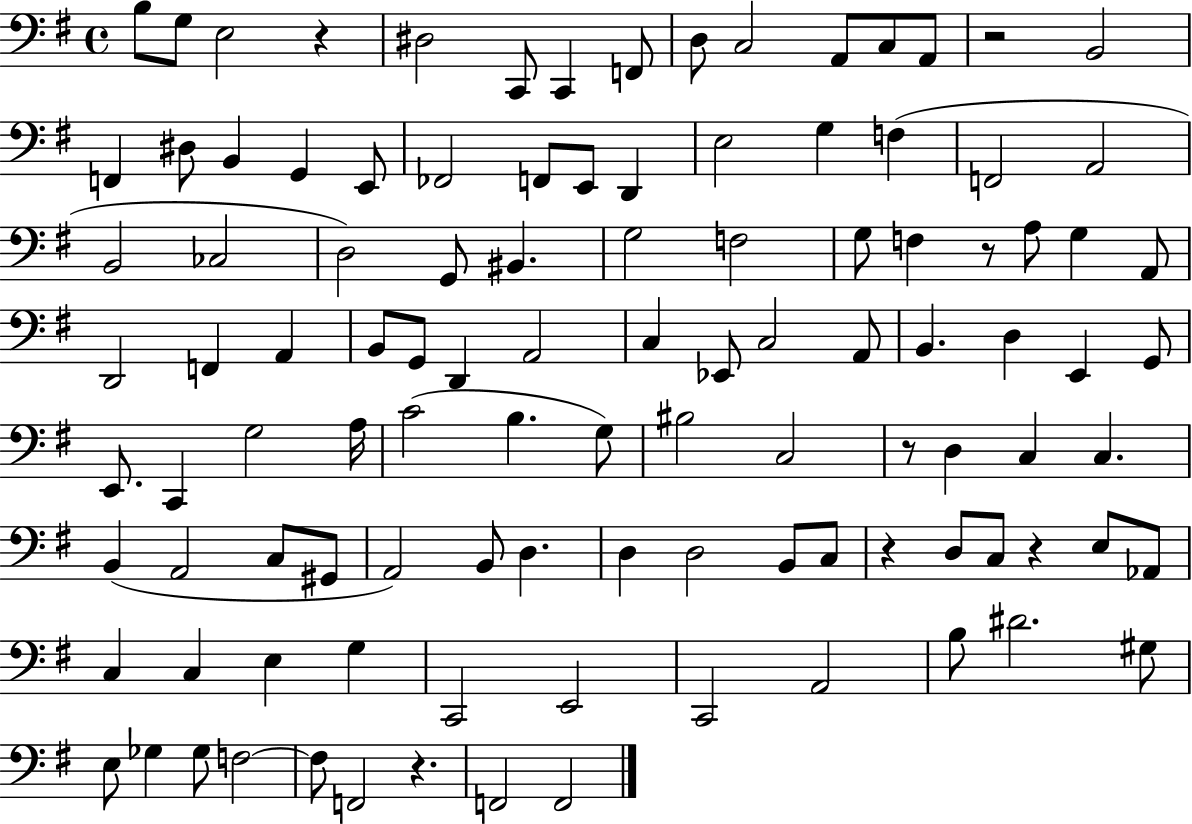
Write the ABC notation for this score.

X:1
T:
M:C
L:1/8
K:G clef=bass
B, G, E,4 z2 | ^D,4 C,, C,,2 =F,, | D, C,4 A,, C, A,, | z4 B,,4 |
=F,,2 ^D, B,,2 G,,2 E,, | _F,,4 =F,, E,, D,,2 | E,4 G,2 (=F,2 | =F,,4 A,,4 |
B,,4 _C,4 | D,4) G,, ^B,,3 | G,4 =F,4 | G, =F,2 z A, G,2 A,, |
D,,4 =F,,2 A,,2 | B,, G,, D,,2 A,,4 | C,2 _E,, C,4 A,, | B,,3 D,2 E,,2 G,, |
E,,3/2 C,,2 G,4 A,/2 | (C4 B,3 G,) | ^B,4 C,4 | z D,2 C,2 C,3 |
(B,,2 A,,4 C, ^G,, | A,,4) B,, D,3 | D,2 D,4 B,, C, | z2 D, C, z2 E, _A,, |
C,2 C,2 E,2 G,2 | C,,4 E,,4 | C,,4 A,,4 | B, ^D6 ^G, |
E, _G,2 _G, =F,4- | =F, =F,,4 z3 | =F,,4 =F,,4 |]